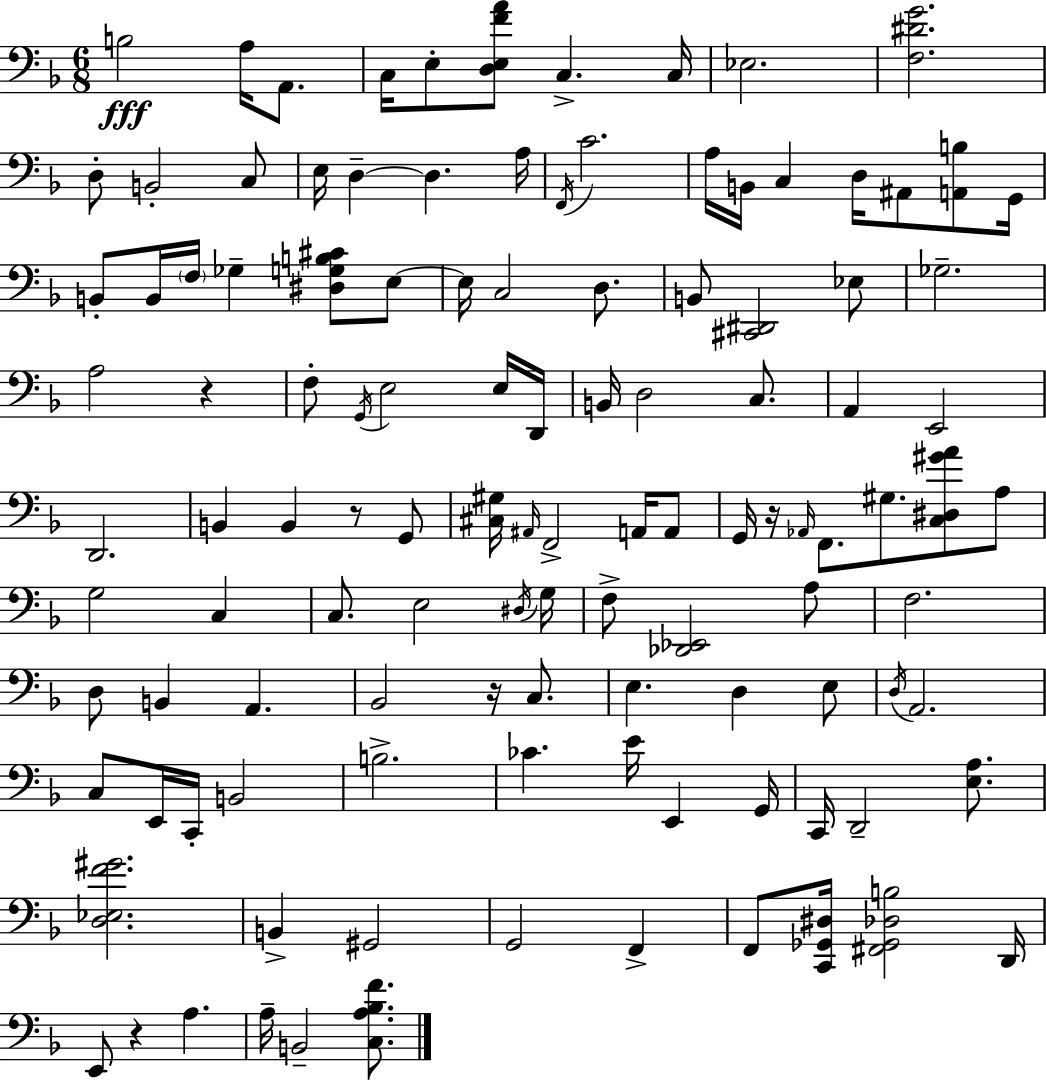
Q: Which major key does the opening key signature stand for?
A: F major